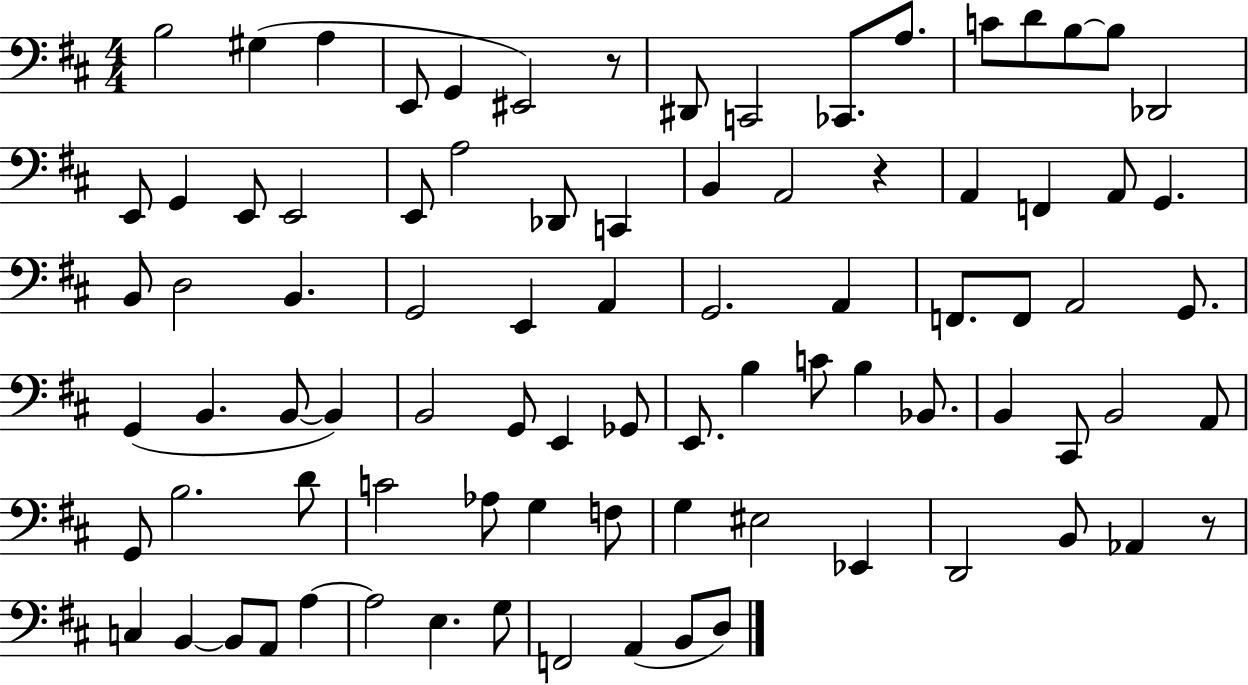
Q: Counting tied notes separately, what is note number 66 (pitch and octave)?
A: G3